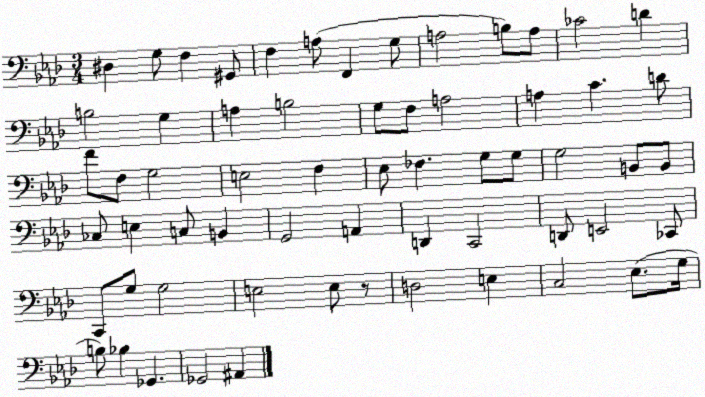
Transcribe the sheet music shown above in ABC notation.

X:1
T:
M:3/4
L:1/8
K:Ab clef=bass
^D,2 G, F,2 ^G,, | F,2 (=A, F,,2 G, | =A,4 =B,) =A, | _C4 =D2 |
=B,4 G,2 | =A,2 =B,4 | G, F, =A,4 | =A,2 C3 =D |
F F, G,4 | =E,4 F,2 | E, _F,3 G, G, | G,4 =B,, =B,, |
_C, =E,2 =C, =B,,2 | G,,4 =A,,2 | =D,,2 C,,4 | =D,, =E,,4 _C,, |
C,, G, G,4 | =E,4 =E, z | =D,4 =E,2 | C,4 (E,3/2 G,/2 |
=B,) _B,2 _G,,3 | _G,,4 ^A,,2 |]